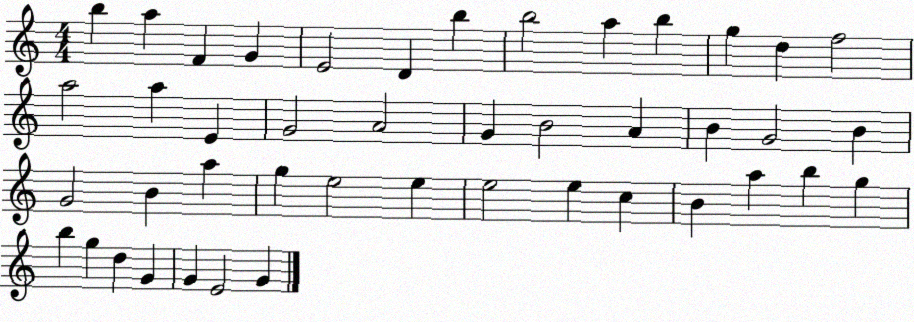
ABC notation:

X:1
T:
M:4/4
L:1/8
K:C
b2 a2 F2 G2 | E4 D2 b2 | b4 a2 b2 | g2 d2 f4 |
a4 a2 E2 | G4 A4 | G2 B4 A2 | B2 G4 B2 |
G4 B2 a2 | g2 e4 e2 | e4 e2 c2 | B2 a2 b2 g2 |
b2 g2 d2 G2 | G2 E4 G2 |]